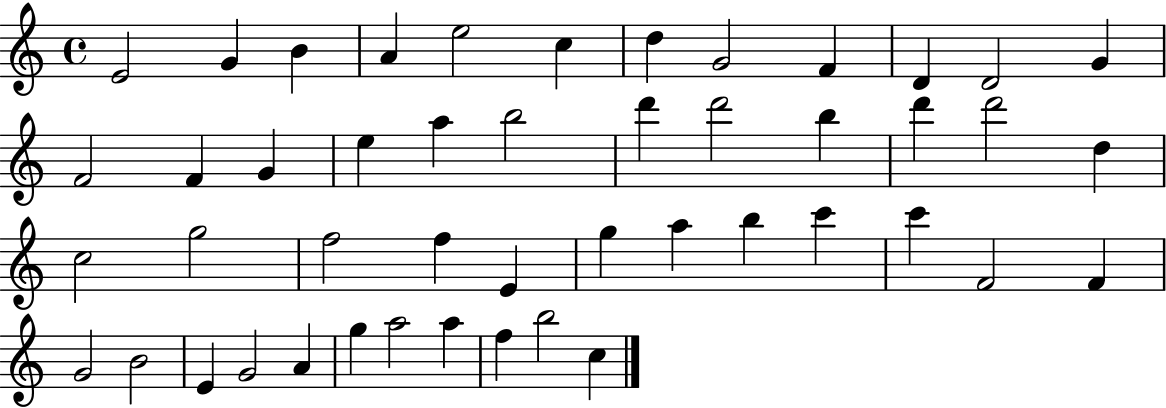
X:1
T:
M:C
L:1/8
K:C
E4 G2 B2 | A2 e4 c2 | d2 G4 F2 | D2 D4 G2 |
F4 F2 G2 | e2 a2 b4 | d'2 d'4 b2 | d'2 d'4 d2 |
c4 g4 | f4 f2 E2 | g2 a2 b2 c'2 | c'2 F4 F2 |
G4 B4 | E2 G4 A2 | g2 a4 a2 | f2 b4 c2 |]